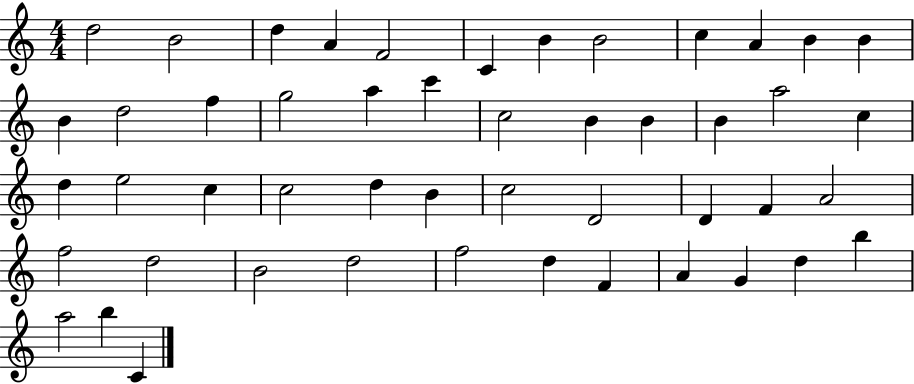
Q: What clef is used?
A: treble